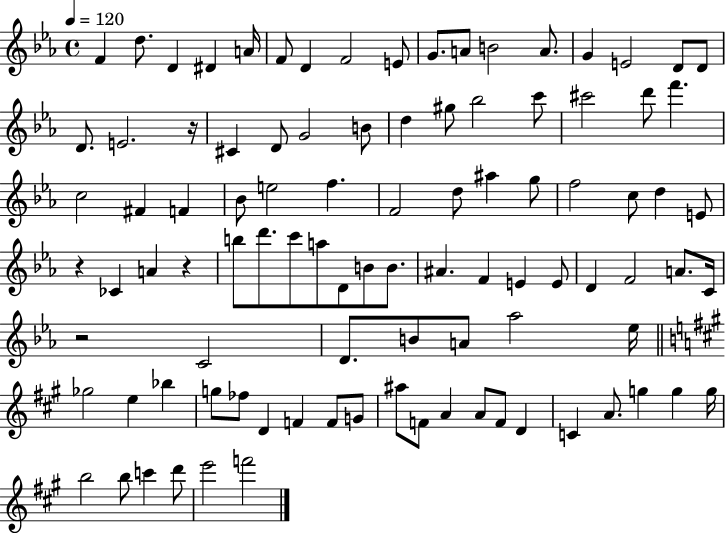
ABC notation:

X:1
T:
M:C
L:1/8
Q:1/4=120
K:Eb
F2 d3/2 D2 ^D2 =A/2 | F D2 F4 =E | G3/2 =A =B4 =A3/2 | G2 =E4 D D |
D3/2 =E6 z/2 | ^C2 D G4 =B | d2 ^g b4 c' | ^c'4 d' f'3 |
c4 ^F2 =F2 | B =e4 f3 | F4 d ^a2 g | f4 c d2 =E |
z2 _C2 =A2 z2 | =b d'3/2 c' =a D =B =B3/2 | ^A3 F2 =E2 =E | D2 F4 =A3/2 C/2 |
z4 C4 | D3/2 =B =A _a4 e/2 ||
K:A
_g4 e2 _b2 | =g _f D2 =F2 =F =G | ^a =F =A2 =A =F D2 | =C2 A3/2 =g2 =g2 =g/2 |
b4 b =c'2 d' | e'4 =f'4 |]